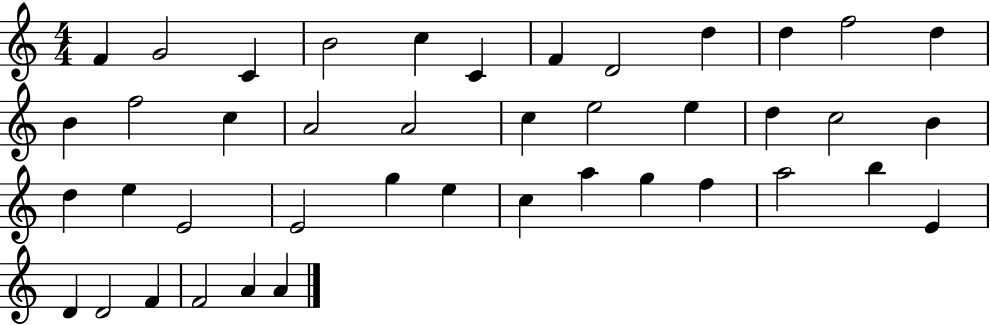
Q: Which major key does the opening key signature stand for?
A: C major